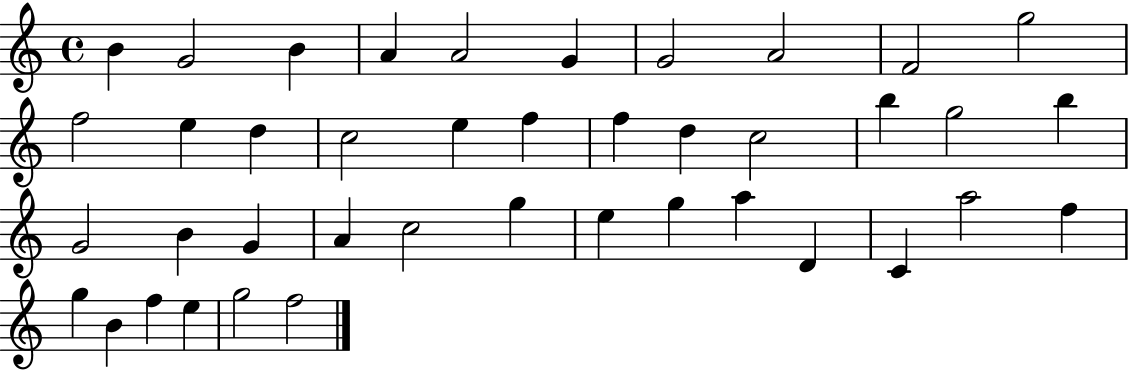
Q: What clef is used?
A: treble